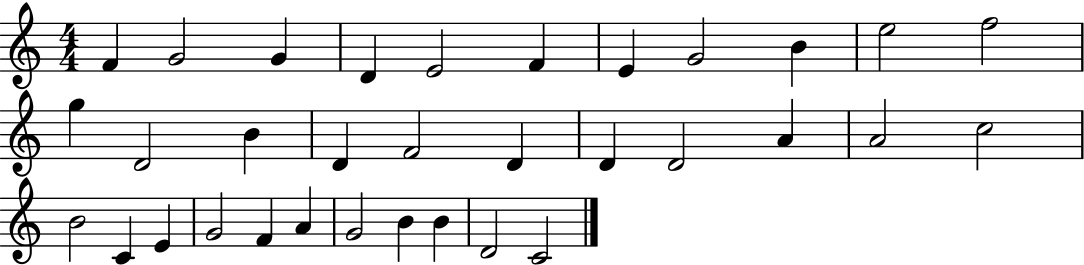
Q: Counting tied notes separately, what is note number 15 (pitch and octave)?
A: D4